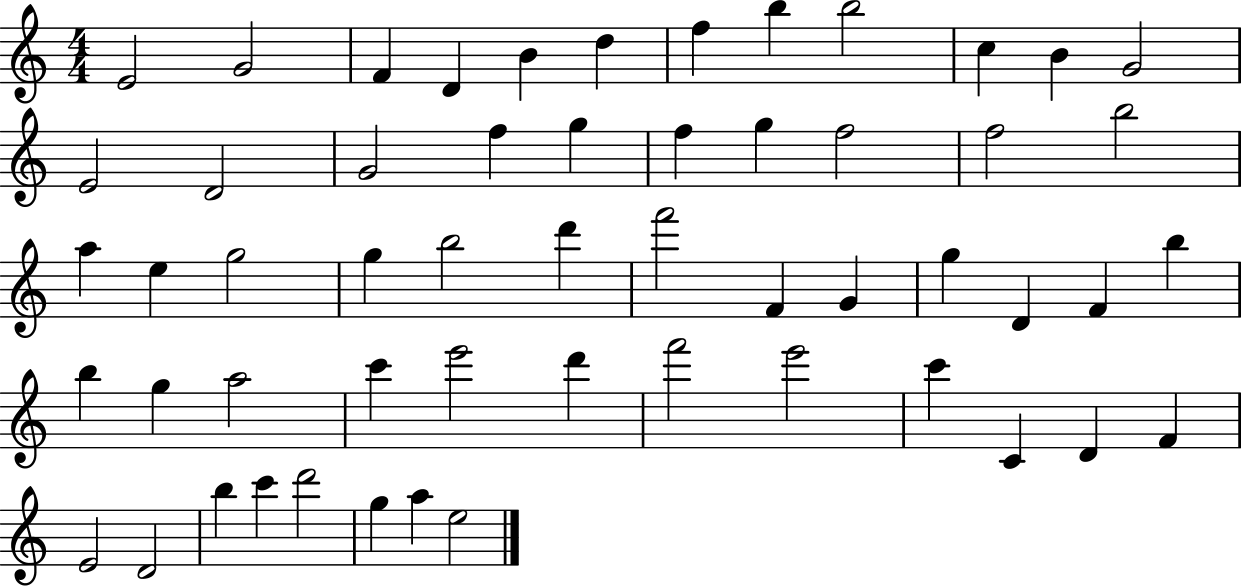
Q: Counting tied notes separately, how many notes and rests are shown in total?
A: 55